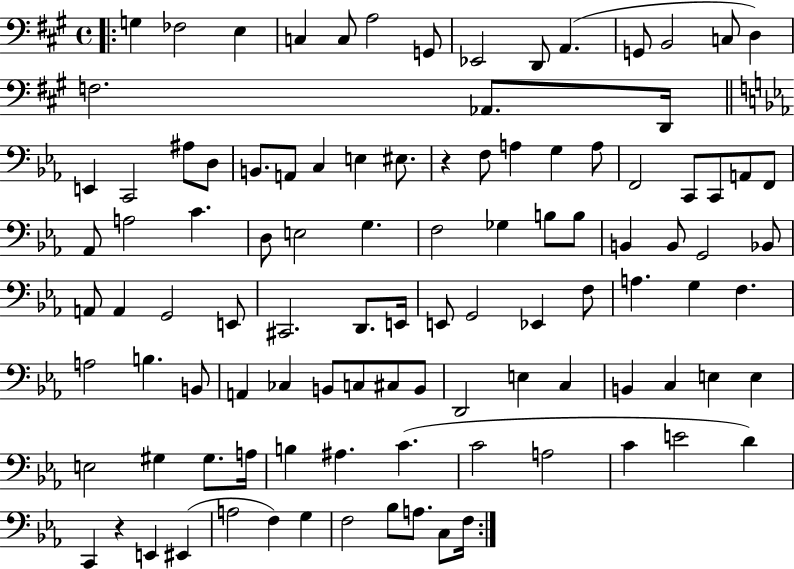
X:1
T:
M:C
L:1/8
K:A clef=bass
|: =G,2 _F,4 E,2 | =C,2 =C, A,4 =G,, | _E,,4 D,, (A,,3 | =G,, B,,4 =C, D,2) |
=F,6 _A,,3/2 D,,/2 ||
K:Eb clef=bass
=E,,2 C,,4 ^A, D, | =B,,3/2 =A,, C,2 =E,2 ^E,3/2 | z2 F, =A,2 G,2 =A, | F,,4 C,, C,, =A,, F,, |
A,, =A,4 C3 | D, =E,4 G,3 | F,4 _G,2 =B, =B, | =B,,2 =B,, G,,4 _B,, |
=A,, =A,,2 G,,4 =E,, | ^C,,6 D,,3/2 =E,,/2 | =E,, G,,4 _E,,2 F, | =A,3 G,2 F,3 |
=A,4 =B,3 =B,, | =A,,2 _C,2 =B,, =C, ^C, =B,, | D,,4 =E,2 C,2 | =B,,2 C,2 =E,2 =E,2 |
=E,4 ^G,2 ^G,3/2 =A,/2 | =B,2 ^A,3 (C3 | C4 =A,4 | C2 =E4 D2) |
C,,2 z2 =E,,2 (^E,,2 | =A,4 F,2) G,2 | F,4 B, =A,3/2 C, F,/2 :|